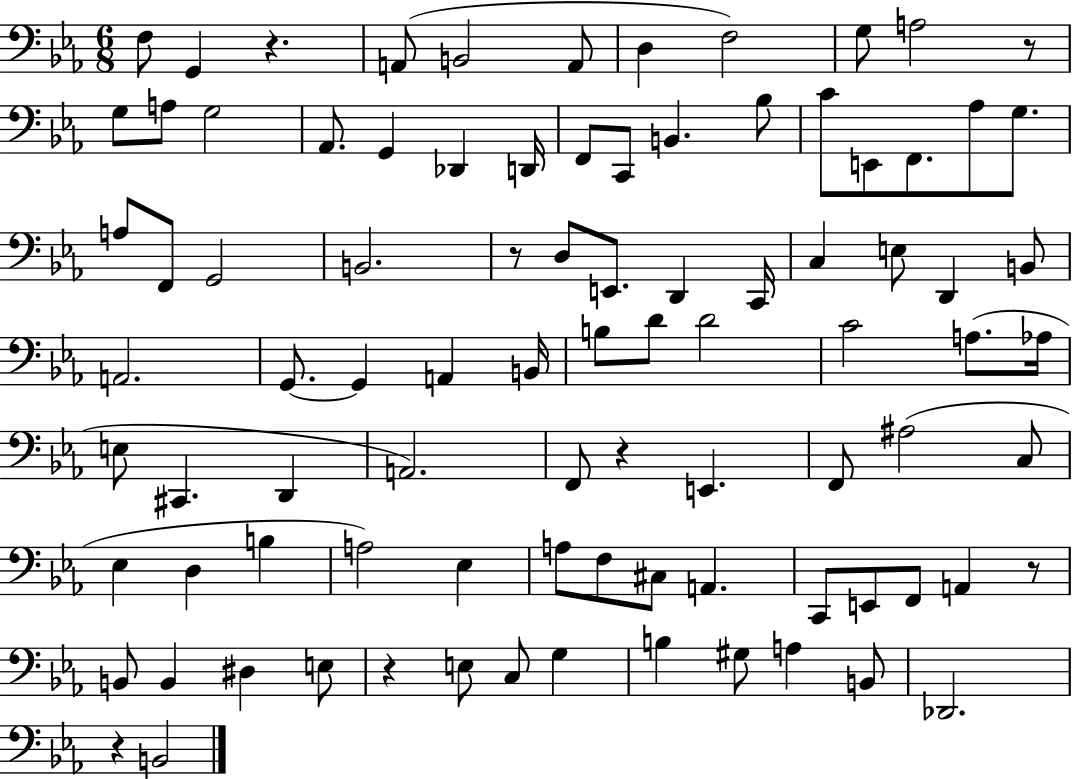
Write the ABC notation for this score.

X:1
T:
M:6/8
L:1/8
K:Eb clef=bass
F, G,,2 z3 | (=A,, =B,,4 =A,, | D,2 F,4) | G, =A,4 z |
G, =A, G,4 | A,,3/2 G,,2 _D,,2 =D,,/2 | F,, C,, =B,,3 _B, | C =E,, F,,3/2 A, G,3/2 |
=A, F,, G,,4 | =B,,6 | z D, =E,,3/2 D,,2 C,,/2 | C,2 =E, D,,2 =B,, |
=A,,6 | G,,3/2- G,,2 =A,,2 =B,,/2 | =B, D D4 | C4 (=A,3/2 _A,/2 |
=E, ^C,,3 D,,2 | =A,,6) | F,, z2 =E,,3 | F,, (^A,4 C, |
E,2 D,2 =B,2 | =A,4) E,2 | =A, F, ^C, =A,,3 | C,, =E,, F,, =A,,2 z |
=B,, =B,,2 ^D,2 =E, | z2 =E, C, G,2 | =B,2 ^G, =A,2 =B,, | _D,,6 |
z2 =B,,4 |]